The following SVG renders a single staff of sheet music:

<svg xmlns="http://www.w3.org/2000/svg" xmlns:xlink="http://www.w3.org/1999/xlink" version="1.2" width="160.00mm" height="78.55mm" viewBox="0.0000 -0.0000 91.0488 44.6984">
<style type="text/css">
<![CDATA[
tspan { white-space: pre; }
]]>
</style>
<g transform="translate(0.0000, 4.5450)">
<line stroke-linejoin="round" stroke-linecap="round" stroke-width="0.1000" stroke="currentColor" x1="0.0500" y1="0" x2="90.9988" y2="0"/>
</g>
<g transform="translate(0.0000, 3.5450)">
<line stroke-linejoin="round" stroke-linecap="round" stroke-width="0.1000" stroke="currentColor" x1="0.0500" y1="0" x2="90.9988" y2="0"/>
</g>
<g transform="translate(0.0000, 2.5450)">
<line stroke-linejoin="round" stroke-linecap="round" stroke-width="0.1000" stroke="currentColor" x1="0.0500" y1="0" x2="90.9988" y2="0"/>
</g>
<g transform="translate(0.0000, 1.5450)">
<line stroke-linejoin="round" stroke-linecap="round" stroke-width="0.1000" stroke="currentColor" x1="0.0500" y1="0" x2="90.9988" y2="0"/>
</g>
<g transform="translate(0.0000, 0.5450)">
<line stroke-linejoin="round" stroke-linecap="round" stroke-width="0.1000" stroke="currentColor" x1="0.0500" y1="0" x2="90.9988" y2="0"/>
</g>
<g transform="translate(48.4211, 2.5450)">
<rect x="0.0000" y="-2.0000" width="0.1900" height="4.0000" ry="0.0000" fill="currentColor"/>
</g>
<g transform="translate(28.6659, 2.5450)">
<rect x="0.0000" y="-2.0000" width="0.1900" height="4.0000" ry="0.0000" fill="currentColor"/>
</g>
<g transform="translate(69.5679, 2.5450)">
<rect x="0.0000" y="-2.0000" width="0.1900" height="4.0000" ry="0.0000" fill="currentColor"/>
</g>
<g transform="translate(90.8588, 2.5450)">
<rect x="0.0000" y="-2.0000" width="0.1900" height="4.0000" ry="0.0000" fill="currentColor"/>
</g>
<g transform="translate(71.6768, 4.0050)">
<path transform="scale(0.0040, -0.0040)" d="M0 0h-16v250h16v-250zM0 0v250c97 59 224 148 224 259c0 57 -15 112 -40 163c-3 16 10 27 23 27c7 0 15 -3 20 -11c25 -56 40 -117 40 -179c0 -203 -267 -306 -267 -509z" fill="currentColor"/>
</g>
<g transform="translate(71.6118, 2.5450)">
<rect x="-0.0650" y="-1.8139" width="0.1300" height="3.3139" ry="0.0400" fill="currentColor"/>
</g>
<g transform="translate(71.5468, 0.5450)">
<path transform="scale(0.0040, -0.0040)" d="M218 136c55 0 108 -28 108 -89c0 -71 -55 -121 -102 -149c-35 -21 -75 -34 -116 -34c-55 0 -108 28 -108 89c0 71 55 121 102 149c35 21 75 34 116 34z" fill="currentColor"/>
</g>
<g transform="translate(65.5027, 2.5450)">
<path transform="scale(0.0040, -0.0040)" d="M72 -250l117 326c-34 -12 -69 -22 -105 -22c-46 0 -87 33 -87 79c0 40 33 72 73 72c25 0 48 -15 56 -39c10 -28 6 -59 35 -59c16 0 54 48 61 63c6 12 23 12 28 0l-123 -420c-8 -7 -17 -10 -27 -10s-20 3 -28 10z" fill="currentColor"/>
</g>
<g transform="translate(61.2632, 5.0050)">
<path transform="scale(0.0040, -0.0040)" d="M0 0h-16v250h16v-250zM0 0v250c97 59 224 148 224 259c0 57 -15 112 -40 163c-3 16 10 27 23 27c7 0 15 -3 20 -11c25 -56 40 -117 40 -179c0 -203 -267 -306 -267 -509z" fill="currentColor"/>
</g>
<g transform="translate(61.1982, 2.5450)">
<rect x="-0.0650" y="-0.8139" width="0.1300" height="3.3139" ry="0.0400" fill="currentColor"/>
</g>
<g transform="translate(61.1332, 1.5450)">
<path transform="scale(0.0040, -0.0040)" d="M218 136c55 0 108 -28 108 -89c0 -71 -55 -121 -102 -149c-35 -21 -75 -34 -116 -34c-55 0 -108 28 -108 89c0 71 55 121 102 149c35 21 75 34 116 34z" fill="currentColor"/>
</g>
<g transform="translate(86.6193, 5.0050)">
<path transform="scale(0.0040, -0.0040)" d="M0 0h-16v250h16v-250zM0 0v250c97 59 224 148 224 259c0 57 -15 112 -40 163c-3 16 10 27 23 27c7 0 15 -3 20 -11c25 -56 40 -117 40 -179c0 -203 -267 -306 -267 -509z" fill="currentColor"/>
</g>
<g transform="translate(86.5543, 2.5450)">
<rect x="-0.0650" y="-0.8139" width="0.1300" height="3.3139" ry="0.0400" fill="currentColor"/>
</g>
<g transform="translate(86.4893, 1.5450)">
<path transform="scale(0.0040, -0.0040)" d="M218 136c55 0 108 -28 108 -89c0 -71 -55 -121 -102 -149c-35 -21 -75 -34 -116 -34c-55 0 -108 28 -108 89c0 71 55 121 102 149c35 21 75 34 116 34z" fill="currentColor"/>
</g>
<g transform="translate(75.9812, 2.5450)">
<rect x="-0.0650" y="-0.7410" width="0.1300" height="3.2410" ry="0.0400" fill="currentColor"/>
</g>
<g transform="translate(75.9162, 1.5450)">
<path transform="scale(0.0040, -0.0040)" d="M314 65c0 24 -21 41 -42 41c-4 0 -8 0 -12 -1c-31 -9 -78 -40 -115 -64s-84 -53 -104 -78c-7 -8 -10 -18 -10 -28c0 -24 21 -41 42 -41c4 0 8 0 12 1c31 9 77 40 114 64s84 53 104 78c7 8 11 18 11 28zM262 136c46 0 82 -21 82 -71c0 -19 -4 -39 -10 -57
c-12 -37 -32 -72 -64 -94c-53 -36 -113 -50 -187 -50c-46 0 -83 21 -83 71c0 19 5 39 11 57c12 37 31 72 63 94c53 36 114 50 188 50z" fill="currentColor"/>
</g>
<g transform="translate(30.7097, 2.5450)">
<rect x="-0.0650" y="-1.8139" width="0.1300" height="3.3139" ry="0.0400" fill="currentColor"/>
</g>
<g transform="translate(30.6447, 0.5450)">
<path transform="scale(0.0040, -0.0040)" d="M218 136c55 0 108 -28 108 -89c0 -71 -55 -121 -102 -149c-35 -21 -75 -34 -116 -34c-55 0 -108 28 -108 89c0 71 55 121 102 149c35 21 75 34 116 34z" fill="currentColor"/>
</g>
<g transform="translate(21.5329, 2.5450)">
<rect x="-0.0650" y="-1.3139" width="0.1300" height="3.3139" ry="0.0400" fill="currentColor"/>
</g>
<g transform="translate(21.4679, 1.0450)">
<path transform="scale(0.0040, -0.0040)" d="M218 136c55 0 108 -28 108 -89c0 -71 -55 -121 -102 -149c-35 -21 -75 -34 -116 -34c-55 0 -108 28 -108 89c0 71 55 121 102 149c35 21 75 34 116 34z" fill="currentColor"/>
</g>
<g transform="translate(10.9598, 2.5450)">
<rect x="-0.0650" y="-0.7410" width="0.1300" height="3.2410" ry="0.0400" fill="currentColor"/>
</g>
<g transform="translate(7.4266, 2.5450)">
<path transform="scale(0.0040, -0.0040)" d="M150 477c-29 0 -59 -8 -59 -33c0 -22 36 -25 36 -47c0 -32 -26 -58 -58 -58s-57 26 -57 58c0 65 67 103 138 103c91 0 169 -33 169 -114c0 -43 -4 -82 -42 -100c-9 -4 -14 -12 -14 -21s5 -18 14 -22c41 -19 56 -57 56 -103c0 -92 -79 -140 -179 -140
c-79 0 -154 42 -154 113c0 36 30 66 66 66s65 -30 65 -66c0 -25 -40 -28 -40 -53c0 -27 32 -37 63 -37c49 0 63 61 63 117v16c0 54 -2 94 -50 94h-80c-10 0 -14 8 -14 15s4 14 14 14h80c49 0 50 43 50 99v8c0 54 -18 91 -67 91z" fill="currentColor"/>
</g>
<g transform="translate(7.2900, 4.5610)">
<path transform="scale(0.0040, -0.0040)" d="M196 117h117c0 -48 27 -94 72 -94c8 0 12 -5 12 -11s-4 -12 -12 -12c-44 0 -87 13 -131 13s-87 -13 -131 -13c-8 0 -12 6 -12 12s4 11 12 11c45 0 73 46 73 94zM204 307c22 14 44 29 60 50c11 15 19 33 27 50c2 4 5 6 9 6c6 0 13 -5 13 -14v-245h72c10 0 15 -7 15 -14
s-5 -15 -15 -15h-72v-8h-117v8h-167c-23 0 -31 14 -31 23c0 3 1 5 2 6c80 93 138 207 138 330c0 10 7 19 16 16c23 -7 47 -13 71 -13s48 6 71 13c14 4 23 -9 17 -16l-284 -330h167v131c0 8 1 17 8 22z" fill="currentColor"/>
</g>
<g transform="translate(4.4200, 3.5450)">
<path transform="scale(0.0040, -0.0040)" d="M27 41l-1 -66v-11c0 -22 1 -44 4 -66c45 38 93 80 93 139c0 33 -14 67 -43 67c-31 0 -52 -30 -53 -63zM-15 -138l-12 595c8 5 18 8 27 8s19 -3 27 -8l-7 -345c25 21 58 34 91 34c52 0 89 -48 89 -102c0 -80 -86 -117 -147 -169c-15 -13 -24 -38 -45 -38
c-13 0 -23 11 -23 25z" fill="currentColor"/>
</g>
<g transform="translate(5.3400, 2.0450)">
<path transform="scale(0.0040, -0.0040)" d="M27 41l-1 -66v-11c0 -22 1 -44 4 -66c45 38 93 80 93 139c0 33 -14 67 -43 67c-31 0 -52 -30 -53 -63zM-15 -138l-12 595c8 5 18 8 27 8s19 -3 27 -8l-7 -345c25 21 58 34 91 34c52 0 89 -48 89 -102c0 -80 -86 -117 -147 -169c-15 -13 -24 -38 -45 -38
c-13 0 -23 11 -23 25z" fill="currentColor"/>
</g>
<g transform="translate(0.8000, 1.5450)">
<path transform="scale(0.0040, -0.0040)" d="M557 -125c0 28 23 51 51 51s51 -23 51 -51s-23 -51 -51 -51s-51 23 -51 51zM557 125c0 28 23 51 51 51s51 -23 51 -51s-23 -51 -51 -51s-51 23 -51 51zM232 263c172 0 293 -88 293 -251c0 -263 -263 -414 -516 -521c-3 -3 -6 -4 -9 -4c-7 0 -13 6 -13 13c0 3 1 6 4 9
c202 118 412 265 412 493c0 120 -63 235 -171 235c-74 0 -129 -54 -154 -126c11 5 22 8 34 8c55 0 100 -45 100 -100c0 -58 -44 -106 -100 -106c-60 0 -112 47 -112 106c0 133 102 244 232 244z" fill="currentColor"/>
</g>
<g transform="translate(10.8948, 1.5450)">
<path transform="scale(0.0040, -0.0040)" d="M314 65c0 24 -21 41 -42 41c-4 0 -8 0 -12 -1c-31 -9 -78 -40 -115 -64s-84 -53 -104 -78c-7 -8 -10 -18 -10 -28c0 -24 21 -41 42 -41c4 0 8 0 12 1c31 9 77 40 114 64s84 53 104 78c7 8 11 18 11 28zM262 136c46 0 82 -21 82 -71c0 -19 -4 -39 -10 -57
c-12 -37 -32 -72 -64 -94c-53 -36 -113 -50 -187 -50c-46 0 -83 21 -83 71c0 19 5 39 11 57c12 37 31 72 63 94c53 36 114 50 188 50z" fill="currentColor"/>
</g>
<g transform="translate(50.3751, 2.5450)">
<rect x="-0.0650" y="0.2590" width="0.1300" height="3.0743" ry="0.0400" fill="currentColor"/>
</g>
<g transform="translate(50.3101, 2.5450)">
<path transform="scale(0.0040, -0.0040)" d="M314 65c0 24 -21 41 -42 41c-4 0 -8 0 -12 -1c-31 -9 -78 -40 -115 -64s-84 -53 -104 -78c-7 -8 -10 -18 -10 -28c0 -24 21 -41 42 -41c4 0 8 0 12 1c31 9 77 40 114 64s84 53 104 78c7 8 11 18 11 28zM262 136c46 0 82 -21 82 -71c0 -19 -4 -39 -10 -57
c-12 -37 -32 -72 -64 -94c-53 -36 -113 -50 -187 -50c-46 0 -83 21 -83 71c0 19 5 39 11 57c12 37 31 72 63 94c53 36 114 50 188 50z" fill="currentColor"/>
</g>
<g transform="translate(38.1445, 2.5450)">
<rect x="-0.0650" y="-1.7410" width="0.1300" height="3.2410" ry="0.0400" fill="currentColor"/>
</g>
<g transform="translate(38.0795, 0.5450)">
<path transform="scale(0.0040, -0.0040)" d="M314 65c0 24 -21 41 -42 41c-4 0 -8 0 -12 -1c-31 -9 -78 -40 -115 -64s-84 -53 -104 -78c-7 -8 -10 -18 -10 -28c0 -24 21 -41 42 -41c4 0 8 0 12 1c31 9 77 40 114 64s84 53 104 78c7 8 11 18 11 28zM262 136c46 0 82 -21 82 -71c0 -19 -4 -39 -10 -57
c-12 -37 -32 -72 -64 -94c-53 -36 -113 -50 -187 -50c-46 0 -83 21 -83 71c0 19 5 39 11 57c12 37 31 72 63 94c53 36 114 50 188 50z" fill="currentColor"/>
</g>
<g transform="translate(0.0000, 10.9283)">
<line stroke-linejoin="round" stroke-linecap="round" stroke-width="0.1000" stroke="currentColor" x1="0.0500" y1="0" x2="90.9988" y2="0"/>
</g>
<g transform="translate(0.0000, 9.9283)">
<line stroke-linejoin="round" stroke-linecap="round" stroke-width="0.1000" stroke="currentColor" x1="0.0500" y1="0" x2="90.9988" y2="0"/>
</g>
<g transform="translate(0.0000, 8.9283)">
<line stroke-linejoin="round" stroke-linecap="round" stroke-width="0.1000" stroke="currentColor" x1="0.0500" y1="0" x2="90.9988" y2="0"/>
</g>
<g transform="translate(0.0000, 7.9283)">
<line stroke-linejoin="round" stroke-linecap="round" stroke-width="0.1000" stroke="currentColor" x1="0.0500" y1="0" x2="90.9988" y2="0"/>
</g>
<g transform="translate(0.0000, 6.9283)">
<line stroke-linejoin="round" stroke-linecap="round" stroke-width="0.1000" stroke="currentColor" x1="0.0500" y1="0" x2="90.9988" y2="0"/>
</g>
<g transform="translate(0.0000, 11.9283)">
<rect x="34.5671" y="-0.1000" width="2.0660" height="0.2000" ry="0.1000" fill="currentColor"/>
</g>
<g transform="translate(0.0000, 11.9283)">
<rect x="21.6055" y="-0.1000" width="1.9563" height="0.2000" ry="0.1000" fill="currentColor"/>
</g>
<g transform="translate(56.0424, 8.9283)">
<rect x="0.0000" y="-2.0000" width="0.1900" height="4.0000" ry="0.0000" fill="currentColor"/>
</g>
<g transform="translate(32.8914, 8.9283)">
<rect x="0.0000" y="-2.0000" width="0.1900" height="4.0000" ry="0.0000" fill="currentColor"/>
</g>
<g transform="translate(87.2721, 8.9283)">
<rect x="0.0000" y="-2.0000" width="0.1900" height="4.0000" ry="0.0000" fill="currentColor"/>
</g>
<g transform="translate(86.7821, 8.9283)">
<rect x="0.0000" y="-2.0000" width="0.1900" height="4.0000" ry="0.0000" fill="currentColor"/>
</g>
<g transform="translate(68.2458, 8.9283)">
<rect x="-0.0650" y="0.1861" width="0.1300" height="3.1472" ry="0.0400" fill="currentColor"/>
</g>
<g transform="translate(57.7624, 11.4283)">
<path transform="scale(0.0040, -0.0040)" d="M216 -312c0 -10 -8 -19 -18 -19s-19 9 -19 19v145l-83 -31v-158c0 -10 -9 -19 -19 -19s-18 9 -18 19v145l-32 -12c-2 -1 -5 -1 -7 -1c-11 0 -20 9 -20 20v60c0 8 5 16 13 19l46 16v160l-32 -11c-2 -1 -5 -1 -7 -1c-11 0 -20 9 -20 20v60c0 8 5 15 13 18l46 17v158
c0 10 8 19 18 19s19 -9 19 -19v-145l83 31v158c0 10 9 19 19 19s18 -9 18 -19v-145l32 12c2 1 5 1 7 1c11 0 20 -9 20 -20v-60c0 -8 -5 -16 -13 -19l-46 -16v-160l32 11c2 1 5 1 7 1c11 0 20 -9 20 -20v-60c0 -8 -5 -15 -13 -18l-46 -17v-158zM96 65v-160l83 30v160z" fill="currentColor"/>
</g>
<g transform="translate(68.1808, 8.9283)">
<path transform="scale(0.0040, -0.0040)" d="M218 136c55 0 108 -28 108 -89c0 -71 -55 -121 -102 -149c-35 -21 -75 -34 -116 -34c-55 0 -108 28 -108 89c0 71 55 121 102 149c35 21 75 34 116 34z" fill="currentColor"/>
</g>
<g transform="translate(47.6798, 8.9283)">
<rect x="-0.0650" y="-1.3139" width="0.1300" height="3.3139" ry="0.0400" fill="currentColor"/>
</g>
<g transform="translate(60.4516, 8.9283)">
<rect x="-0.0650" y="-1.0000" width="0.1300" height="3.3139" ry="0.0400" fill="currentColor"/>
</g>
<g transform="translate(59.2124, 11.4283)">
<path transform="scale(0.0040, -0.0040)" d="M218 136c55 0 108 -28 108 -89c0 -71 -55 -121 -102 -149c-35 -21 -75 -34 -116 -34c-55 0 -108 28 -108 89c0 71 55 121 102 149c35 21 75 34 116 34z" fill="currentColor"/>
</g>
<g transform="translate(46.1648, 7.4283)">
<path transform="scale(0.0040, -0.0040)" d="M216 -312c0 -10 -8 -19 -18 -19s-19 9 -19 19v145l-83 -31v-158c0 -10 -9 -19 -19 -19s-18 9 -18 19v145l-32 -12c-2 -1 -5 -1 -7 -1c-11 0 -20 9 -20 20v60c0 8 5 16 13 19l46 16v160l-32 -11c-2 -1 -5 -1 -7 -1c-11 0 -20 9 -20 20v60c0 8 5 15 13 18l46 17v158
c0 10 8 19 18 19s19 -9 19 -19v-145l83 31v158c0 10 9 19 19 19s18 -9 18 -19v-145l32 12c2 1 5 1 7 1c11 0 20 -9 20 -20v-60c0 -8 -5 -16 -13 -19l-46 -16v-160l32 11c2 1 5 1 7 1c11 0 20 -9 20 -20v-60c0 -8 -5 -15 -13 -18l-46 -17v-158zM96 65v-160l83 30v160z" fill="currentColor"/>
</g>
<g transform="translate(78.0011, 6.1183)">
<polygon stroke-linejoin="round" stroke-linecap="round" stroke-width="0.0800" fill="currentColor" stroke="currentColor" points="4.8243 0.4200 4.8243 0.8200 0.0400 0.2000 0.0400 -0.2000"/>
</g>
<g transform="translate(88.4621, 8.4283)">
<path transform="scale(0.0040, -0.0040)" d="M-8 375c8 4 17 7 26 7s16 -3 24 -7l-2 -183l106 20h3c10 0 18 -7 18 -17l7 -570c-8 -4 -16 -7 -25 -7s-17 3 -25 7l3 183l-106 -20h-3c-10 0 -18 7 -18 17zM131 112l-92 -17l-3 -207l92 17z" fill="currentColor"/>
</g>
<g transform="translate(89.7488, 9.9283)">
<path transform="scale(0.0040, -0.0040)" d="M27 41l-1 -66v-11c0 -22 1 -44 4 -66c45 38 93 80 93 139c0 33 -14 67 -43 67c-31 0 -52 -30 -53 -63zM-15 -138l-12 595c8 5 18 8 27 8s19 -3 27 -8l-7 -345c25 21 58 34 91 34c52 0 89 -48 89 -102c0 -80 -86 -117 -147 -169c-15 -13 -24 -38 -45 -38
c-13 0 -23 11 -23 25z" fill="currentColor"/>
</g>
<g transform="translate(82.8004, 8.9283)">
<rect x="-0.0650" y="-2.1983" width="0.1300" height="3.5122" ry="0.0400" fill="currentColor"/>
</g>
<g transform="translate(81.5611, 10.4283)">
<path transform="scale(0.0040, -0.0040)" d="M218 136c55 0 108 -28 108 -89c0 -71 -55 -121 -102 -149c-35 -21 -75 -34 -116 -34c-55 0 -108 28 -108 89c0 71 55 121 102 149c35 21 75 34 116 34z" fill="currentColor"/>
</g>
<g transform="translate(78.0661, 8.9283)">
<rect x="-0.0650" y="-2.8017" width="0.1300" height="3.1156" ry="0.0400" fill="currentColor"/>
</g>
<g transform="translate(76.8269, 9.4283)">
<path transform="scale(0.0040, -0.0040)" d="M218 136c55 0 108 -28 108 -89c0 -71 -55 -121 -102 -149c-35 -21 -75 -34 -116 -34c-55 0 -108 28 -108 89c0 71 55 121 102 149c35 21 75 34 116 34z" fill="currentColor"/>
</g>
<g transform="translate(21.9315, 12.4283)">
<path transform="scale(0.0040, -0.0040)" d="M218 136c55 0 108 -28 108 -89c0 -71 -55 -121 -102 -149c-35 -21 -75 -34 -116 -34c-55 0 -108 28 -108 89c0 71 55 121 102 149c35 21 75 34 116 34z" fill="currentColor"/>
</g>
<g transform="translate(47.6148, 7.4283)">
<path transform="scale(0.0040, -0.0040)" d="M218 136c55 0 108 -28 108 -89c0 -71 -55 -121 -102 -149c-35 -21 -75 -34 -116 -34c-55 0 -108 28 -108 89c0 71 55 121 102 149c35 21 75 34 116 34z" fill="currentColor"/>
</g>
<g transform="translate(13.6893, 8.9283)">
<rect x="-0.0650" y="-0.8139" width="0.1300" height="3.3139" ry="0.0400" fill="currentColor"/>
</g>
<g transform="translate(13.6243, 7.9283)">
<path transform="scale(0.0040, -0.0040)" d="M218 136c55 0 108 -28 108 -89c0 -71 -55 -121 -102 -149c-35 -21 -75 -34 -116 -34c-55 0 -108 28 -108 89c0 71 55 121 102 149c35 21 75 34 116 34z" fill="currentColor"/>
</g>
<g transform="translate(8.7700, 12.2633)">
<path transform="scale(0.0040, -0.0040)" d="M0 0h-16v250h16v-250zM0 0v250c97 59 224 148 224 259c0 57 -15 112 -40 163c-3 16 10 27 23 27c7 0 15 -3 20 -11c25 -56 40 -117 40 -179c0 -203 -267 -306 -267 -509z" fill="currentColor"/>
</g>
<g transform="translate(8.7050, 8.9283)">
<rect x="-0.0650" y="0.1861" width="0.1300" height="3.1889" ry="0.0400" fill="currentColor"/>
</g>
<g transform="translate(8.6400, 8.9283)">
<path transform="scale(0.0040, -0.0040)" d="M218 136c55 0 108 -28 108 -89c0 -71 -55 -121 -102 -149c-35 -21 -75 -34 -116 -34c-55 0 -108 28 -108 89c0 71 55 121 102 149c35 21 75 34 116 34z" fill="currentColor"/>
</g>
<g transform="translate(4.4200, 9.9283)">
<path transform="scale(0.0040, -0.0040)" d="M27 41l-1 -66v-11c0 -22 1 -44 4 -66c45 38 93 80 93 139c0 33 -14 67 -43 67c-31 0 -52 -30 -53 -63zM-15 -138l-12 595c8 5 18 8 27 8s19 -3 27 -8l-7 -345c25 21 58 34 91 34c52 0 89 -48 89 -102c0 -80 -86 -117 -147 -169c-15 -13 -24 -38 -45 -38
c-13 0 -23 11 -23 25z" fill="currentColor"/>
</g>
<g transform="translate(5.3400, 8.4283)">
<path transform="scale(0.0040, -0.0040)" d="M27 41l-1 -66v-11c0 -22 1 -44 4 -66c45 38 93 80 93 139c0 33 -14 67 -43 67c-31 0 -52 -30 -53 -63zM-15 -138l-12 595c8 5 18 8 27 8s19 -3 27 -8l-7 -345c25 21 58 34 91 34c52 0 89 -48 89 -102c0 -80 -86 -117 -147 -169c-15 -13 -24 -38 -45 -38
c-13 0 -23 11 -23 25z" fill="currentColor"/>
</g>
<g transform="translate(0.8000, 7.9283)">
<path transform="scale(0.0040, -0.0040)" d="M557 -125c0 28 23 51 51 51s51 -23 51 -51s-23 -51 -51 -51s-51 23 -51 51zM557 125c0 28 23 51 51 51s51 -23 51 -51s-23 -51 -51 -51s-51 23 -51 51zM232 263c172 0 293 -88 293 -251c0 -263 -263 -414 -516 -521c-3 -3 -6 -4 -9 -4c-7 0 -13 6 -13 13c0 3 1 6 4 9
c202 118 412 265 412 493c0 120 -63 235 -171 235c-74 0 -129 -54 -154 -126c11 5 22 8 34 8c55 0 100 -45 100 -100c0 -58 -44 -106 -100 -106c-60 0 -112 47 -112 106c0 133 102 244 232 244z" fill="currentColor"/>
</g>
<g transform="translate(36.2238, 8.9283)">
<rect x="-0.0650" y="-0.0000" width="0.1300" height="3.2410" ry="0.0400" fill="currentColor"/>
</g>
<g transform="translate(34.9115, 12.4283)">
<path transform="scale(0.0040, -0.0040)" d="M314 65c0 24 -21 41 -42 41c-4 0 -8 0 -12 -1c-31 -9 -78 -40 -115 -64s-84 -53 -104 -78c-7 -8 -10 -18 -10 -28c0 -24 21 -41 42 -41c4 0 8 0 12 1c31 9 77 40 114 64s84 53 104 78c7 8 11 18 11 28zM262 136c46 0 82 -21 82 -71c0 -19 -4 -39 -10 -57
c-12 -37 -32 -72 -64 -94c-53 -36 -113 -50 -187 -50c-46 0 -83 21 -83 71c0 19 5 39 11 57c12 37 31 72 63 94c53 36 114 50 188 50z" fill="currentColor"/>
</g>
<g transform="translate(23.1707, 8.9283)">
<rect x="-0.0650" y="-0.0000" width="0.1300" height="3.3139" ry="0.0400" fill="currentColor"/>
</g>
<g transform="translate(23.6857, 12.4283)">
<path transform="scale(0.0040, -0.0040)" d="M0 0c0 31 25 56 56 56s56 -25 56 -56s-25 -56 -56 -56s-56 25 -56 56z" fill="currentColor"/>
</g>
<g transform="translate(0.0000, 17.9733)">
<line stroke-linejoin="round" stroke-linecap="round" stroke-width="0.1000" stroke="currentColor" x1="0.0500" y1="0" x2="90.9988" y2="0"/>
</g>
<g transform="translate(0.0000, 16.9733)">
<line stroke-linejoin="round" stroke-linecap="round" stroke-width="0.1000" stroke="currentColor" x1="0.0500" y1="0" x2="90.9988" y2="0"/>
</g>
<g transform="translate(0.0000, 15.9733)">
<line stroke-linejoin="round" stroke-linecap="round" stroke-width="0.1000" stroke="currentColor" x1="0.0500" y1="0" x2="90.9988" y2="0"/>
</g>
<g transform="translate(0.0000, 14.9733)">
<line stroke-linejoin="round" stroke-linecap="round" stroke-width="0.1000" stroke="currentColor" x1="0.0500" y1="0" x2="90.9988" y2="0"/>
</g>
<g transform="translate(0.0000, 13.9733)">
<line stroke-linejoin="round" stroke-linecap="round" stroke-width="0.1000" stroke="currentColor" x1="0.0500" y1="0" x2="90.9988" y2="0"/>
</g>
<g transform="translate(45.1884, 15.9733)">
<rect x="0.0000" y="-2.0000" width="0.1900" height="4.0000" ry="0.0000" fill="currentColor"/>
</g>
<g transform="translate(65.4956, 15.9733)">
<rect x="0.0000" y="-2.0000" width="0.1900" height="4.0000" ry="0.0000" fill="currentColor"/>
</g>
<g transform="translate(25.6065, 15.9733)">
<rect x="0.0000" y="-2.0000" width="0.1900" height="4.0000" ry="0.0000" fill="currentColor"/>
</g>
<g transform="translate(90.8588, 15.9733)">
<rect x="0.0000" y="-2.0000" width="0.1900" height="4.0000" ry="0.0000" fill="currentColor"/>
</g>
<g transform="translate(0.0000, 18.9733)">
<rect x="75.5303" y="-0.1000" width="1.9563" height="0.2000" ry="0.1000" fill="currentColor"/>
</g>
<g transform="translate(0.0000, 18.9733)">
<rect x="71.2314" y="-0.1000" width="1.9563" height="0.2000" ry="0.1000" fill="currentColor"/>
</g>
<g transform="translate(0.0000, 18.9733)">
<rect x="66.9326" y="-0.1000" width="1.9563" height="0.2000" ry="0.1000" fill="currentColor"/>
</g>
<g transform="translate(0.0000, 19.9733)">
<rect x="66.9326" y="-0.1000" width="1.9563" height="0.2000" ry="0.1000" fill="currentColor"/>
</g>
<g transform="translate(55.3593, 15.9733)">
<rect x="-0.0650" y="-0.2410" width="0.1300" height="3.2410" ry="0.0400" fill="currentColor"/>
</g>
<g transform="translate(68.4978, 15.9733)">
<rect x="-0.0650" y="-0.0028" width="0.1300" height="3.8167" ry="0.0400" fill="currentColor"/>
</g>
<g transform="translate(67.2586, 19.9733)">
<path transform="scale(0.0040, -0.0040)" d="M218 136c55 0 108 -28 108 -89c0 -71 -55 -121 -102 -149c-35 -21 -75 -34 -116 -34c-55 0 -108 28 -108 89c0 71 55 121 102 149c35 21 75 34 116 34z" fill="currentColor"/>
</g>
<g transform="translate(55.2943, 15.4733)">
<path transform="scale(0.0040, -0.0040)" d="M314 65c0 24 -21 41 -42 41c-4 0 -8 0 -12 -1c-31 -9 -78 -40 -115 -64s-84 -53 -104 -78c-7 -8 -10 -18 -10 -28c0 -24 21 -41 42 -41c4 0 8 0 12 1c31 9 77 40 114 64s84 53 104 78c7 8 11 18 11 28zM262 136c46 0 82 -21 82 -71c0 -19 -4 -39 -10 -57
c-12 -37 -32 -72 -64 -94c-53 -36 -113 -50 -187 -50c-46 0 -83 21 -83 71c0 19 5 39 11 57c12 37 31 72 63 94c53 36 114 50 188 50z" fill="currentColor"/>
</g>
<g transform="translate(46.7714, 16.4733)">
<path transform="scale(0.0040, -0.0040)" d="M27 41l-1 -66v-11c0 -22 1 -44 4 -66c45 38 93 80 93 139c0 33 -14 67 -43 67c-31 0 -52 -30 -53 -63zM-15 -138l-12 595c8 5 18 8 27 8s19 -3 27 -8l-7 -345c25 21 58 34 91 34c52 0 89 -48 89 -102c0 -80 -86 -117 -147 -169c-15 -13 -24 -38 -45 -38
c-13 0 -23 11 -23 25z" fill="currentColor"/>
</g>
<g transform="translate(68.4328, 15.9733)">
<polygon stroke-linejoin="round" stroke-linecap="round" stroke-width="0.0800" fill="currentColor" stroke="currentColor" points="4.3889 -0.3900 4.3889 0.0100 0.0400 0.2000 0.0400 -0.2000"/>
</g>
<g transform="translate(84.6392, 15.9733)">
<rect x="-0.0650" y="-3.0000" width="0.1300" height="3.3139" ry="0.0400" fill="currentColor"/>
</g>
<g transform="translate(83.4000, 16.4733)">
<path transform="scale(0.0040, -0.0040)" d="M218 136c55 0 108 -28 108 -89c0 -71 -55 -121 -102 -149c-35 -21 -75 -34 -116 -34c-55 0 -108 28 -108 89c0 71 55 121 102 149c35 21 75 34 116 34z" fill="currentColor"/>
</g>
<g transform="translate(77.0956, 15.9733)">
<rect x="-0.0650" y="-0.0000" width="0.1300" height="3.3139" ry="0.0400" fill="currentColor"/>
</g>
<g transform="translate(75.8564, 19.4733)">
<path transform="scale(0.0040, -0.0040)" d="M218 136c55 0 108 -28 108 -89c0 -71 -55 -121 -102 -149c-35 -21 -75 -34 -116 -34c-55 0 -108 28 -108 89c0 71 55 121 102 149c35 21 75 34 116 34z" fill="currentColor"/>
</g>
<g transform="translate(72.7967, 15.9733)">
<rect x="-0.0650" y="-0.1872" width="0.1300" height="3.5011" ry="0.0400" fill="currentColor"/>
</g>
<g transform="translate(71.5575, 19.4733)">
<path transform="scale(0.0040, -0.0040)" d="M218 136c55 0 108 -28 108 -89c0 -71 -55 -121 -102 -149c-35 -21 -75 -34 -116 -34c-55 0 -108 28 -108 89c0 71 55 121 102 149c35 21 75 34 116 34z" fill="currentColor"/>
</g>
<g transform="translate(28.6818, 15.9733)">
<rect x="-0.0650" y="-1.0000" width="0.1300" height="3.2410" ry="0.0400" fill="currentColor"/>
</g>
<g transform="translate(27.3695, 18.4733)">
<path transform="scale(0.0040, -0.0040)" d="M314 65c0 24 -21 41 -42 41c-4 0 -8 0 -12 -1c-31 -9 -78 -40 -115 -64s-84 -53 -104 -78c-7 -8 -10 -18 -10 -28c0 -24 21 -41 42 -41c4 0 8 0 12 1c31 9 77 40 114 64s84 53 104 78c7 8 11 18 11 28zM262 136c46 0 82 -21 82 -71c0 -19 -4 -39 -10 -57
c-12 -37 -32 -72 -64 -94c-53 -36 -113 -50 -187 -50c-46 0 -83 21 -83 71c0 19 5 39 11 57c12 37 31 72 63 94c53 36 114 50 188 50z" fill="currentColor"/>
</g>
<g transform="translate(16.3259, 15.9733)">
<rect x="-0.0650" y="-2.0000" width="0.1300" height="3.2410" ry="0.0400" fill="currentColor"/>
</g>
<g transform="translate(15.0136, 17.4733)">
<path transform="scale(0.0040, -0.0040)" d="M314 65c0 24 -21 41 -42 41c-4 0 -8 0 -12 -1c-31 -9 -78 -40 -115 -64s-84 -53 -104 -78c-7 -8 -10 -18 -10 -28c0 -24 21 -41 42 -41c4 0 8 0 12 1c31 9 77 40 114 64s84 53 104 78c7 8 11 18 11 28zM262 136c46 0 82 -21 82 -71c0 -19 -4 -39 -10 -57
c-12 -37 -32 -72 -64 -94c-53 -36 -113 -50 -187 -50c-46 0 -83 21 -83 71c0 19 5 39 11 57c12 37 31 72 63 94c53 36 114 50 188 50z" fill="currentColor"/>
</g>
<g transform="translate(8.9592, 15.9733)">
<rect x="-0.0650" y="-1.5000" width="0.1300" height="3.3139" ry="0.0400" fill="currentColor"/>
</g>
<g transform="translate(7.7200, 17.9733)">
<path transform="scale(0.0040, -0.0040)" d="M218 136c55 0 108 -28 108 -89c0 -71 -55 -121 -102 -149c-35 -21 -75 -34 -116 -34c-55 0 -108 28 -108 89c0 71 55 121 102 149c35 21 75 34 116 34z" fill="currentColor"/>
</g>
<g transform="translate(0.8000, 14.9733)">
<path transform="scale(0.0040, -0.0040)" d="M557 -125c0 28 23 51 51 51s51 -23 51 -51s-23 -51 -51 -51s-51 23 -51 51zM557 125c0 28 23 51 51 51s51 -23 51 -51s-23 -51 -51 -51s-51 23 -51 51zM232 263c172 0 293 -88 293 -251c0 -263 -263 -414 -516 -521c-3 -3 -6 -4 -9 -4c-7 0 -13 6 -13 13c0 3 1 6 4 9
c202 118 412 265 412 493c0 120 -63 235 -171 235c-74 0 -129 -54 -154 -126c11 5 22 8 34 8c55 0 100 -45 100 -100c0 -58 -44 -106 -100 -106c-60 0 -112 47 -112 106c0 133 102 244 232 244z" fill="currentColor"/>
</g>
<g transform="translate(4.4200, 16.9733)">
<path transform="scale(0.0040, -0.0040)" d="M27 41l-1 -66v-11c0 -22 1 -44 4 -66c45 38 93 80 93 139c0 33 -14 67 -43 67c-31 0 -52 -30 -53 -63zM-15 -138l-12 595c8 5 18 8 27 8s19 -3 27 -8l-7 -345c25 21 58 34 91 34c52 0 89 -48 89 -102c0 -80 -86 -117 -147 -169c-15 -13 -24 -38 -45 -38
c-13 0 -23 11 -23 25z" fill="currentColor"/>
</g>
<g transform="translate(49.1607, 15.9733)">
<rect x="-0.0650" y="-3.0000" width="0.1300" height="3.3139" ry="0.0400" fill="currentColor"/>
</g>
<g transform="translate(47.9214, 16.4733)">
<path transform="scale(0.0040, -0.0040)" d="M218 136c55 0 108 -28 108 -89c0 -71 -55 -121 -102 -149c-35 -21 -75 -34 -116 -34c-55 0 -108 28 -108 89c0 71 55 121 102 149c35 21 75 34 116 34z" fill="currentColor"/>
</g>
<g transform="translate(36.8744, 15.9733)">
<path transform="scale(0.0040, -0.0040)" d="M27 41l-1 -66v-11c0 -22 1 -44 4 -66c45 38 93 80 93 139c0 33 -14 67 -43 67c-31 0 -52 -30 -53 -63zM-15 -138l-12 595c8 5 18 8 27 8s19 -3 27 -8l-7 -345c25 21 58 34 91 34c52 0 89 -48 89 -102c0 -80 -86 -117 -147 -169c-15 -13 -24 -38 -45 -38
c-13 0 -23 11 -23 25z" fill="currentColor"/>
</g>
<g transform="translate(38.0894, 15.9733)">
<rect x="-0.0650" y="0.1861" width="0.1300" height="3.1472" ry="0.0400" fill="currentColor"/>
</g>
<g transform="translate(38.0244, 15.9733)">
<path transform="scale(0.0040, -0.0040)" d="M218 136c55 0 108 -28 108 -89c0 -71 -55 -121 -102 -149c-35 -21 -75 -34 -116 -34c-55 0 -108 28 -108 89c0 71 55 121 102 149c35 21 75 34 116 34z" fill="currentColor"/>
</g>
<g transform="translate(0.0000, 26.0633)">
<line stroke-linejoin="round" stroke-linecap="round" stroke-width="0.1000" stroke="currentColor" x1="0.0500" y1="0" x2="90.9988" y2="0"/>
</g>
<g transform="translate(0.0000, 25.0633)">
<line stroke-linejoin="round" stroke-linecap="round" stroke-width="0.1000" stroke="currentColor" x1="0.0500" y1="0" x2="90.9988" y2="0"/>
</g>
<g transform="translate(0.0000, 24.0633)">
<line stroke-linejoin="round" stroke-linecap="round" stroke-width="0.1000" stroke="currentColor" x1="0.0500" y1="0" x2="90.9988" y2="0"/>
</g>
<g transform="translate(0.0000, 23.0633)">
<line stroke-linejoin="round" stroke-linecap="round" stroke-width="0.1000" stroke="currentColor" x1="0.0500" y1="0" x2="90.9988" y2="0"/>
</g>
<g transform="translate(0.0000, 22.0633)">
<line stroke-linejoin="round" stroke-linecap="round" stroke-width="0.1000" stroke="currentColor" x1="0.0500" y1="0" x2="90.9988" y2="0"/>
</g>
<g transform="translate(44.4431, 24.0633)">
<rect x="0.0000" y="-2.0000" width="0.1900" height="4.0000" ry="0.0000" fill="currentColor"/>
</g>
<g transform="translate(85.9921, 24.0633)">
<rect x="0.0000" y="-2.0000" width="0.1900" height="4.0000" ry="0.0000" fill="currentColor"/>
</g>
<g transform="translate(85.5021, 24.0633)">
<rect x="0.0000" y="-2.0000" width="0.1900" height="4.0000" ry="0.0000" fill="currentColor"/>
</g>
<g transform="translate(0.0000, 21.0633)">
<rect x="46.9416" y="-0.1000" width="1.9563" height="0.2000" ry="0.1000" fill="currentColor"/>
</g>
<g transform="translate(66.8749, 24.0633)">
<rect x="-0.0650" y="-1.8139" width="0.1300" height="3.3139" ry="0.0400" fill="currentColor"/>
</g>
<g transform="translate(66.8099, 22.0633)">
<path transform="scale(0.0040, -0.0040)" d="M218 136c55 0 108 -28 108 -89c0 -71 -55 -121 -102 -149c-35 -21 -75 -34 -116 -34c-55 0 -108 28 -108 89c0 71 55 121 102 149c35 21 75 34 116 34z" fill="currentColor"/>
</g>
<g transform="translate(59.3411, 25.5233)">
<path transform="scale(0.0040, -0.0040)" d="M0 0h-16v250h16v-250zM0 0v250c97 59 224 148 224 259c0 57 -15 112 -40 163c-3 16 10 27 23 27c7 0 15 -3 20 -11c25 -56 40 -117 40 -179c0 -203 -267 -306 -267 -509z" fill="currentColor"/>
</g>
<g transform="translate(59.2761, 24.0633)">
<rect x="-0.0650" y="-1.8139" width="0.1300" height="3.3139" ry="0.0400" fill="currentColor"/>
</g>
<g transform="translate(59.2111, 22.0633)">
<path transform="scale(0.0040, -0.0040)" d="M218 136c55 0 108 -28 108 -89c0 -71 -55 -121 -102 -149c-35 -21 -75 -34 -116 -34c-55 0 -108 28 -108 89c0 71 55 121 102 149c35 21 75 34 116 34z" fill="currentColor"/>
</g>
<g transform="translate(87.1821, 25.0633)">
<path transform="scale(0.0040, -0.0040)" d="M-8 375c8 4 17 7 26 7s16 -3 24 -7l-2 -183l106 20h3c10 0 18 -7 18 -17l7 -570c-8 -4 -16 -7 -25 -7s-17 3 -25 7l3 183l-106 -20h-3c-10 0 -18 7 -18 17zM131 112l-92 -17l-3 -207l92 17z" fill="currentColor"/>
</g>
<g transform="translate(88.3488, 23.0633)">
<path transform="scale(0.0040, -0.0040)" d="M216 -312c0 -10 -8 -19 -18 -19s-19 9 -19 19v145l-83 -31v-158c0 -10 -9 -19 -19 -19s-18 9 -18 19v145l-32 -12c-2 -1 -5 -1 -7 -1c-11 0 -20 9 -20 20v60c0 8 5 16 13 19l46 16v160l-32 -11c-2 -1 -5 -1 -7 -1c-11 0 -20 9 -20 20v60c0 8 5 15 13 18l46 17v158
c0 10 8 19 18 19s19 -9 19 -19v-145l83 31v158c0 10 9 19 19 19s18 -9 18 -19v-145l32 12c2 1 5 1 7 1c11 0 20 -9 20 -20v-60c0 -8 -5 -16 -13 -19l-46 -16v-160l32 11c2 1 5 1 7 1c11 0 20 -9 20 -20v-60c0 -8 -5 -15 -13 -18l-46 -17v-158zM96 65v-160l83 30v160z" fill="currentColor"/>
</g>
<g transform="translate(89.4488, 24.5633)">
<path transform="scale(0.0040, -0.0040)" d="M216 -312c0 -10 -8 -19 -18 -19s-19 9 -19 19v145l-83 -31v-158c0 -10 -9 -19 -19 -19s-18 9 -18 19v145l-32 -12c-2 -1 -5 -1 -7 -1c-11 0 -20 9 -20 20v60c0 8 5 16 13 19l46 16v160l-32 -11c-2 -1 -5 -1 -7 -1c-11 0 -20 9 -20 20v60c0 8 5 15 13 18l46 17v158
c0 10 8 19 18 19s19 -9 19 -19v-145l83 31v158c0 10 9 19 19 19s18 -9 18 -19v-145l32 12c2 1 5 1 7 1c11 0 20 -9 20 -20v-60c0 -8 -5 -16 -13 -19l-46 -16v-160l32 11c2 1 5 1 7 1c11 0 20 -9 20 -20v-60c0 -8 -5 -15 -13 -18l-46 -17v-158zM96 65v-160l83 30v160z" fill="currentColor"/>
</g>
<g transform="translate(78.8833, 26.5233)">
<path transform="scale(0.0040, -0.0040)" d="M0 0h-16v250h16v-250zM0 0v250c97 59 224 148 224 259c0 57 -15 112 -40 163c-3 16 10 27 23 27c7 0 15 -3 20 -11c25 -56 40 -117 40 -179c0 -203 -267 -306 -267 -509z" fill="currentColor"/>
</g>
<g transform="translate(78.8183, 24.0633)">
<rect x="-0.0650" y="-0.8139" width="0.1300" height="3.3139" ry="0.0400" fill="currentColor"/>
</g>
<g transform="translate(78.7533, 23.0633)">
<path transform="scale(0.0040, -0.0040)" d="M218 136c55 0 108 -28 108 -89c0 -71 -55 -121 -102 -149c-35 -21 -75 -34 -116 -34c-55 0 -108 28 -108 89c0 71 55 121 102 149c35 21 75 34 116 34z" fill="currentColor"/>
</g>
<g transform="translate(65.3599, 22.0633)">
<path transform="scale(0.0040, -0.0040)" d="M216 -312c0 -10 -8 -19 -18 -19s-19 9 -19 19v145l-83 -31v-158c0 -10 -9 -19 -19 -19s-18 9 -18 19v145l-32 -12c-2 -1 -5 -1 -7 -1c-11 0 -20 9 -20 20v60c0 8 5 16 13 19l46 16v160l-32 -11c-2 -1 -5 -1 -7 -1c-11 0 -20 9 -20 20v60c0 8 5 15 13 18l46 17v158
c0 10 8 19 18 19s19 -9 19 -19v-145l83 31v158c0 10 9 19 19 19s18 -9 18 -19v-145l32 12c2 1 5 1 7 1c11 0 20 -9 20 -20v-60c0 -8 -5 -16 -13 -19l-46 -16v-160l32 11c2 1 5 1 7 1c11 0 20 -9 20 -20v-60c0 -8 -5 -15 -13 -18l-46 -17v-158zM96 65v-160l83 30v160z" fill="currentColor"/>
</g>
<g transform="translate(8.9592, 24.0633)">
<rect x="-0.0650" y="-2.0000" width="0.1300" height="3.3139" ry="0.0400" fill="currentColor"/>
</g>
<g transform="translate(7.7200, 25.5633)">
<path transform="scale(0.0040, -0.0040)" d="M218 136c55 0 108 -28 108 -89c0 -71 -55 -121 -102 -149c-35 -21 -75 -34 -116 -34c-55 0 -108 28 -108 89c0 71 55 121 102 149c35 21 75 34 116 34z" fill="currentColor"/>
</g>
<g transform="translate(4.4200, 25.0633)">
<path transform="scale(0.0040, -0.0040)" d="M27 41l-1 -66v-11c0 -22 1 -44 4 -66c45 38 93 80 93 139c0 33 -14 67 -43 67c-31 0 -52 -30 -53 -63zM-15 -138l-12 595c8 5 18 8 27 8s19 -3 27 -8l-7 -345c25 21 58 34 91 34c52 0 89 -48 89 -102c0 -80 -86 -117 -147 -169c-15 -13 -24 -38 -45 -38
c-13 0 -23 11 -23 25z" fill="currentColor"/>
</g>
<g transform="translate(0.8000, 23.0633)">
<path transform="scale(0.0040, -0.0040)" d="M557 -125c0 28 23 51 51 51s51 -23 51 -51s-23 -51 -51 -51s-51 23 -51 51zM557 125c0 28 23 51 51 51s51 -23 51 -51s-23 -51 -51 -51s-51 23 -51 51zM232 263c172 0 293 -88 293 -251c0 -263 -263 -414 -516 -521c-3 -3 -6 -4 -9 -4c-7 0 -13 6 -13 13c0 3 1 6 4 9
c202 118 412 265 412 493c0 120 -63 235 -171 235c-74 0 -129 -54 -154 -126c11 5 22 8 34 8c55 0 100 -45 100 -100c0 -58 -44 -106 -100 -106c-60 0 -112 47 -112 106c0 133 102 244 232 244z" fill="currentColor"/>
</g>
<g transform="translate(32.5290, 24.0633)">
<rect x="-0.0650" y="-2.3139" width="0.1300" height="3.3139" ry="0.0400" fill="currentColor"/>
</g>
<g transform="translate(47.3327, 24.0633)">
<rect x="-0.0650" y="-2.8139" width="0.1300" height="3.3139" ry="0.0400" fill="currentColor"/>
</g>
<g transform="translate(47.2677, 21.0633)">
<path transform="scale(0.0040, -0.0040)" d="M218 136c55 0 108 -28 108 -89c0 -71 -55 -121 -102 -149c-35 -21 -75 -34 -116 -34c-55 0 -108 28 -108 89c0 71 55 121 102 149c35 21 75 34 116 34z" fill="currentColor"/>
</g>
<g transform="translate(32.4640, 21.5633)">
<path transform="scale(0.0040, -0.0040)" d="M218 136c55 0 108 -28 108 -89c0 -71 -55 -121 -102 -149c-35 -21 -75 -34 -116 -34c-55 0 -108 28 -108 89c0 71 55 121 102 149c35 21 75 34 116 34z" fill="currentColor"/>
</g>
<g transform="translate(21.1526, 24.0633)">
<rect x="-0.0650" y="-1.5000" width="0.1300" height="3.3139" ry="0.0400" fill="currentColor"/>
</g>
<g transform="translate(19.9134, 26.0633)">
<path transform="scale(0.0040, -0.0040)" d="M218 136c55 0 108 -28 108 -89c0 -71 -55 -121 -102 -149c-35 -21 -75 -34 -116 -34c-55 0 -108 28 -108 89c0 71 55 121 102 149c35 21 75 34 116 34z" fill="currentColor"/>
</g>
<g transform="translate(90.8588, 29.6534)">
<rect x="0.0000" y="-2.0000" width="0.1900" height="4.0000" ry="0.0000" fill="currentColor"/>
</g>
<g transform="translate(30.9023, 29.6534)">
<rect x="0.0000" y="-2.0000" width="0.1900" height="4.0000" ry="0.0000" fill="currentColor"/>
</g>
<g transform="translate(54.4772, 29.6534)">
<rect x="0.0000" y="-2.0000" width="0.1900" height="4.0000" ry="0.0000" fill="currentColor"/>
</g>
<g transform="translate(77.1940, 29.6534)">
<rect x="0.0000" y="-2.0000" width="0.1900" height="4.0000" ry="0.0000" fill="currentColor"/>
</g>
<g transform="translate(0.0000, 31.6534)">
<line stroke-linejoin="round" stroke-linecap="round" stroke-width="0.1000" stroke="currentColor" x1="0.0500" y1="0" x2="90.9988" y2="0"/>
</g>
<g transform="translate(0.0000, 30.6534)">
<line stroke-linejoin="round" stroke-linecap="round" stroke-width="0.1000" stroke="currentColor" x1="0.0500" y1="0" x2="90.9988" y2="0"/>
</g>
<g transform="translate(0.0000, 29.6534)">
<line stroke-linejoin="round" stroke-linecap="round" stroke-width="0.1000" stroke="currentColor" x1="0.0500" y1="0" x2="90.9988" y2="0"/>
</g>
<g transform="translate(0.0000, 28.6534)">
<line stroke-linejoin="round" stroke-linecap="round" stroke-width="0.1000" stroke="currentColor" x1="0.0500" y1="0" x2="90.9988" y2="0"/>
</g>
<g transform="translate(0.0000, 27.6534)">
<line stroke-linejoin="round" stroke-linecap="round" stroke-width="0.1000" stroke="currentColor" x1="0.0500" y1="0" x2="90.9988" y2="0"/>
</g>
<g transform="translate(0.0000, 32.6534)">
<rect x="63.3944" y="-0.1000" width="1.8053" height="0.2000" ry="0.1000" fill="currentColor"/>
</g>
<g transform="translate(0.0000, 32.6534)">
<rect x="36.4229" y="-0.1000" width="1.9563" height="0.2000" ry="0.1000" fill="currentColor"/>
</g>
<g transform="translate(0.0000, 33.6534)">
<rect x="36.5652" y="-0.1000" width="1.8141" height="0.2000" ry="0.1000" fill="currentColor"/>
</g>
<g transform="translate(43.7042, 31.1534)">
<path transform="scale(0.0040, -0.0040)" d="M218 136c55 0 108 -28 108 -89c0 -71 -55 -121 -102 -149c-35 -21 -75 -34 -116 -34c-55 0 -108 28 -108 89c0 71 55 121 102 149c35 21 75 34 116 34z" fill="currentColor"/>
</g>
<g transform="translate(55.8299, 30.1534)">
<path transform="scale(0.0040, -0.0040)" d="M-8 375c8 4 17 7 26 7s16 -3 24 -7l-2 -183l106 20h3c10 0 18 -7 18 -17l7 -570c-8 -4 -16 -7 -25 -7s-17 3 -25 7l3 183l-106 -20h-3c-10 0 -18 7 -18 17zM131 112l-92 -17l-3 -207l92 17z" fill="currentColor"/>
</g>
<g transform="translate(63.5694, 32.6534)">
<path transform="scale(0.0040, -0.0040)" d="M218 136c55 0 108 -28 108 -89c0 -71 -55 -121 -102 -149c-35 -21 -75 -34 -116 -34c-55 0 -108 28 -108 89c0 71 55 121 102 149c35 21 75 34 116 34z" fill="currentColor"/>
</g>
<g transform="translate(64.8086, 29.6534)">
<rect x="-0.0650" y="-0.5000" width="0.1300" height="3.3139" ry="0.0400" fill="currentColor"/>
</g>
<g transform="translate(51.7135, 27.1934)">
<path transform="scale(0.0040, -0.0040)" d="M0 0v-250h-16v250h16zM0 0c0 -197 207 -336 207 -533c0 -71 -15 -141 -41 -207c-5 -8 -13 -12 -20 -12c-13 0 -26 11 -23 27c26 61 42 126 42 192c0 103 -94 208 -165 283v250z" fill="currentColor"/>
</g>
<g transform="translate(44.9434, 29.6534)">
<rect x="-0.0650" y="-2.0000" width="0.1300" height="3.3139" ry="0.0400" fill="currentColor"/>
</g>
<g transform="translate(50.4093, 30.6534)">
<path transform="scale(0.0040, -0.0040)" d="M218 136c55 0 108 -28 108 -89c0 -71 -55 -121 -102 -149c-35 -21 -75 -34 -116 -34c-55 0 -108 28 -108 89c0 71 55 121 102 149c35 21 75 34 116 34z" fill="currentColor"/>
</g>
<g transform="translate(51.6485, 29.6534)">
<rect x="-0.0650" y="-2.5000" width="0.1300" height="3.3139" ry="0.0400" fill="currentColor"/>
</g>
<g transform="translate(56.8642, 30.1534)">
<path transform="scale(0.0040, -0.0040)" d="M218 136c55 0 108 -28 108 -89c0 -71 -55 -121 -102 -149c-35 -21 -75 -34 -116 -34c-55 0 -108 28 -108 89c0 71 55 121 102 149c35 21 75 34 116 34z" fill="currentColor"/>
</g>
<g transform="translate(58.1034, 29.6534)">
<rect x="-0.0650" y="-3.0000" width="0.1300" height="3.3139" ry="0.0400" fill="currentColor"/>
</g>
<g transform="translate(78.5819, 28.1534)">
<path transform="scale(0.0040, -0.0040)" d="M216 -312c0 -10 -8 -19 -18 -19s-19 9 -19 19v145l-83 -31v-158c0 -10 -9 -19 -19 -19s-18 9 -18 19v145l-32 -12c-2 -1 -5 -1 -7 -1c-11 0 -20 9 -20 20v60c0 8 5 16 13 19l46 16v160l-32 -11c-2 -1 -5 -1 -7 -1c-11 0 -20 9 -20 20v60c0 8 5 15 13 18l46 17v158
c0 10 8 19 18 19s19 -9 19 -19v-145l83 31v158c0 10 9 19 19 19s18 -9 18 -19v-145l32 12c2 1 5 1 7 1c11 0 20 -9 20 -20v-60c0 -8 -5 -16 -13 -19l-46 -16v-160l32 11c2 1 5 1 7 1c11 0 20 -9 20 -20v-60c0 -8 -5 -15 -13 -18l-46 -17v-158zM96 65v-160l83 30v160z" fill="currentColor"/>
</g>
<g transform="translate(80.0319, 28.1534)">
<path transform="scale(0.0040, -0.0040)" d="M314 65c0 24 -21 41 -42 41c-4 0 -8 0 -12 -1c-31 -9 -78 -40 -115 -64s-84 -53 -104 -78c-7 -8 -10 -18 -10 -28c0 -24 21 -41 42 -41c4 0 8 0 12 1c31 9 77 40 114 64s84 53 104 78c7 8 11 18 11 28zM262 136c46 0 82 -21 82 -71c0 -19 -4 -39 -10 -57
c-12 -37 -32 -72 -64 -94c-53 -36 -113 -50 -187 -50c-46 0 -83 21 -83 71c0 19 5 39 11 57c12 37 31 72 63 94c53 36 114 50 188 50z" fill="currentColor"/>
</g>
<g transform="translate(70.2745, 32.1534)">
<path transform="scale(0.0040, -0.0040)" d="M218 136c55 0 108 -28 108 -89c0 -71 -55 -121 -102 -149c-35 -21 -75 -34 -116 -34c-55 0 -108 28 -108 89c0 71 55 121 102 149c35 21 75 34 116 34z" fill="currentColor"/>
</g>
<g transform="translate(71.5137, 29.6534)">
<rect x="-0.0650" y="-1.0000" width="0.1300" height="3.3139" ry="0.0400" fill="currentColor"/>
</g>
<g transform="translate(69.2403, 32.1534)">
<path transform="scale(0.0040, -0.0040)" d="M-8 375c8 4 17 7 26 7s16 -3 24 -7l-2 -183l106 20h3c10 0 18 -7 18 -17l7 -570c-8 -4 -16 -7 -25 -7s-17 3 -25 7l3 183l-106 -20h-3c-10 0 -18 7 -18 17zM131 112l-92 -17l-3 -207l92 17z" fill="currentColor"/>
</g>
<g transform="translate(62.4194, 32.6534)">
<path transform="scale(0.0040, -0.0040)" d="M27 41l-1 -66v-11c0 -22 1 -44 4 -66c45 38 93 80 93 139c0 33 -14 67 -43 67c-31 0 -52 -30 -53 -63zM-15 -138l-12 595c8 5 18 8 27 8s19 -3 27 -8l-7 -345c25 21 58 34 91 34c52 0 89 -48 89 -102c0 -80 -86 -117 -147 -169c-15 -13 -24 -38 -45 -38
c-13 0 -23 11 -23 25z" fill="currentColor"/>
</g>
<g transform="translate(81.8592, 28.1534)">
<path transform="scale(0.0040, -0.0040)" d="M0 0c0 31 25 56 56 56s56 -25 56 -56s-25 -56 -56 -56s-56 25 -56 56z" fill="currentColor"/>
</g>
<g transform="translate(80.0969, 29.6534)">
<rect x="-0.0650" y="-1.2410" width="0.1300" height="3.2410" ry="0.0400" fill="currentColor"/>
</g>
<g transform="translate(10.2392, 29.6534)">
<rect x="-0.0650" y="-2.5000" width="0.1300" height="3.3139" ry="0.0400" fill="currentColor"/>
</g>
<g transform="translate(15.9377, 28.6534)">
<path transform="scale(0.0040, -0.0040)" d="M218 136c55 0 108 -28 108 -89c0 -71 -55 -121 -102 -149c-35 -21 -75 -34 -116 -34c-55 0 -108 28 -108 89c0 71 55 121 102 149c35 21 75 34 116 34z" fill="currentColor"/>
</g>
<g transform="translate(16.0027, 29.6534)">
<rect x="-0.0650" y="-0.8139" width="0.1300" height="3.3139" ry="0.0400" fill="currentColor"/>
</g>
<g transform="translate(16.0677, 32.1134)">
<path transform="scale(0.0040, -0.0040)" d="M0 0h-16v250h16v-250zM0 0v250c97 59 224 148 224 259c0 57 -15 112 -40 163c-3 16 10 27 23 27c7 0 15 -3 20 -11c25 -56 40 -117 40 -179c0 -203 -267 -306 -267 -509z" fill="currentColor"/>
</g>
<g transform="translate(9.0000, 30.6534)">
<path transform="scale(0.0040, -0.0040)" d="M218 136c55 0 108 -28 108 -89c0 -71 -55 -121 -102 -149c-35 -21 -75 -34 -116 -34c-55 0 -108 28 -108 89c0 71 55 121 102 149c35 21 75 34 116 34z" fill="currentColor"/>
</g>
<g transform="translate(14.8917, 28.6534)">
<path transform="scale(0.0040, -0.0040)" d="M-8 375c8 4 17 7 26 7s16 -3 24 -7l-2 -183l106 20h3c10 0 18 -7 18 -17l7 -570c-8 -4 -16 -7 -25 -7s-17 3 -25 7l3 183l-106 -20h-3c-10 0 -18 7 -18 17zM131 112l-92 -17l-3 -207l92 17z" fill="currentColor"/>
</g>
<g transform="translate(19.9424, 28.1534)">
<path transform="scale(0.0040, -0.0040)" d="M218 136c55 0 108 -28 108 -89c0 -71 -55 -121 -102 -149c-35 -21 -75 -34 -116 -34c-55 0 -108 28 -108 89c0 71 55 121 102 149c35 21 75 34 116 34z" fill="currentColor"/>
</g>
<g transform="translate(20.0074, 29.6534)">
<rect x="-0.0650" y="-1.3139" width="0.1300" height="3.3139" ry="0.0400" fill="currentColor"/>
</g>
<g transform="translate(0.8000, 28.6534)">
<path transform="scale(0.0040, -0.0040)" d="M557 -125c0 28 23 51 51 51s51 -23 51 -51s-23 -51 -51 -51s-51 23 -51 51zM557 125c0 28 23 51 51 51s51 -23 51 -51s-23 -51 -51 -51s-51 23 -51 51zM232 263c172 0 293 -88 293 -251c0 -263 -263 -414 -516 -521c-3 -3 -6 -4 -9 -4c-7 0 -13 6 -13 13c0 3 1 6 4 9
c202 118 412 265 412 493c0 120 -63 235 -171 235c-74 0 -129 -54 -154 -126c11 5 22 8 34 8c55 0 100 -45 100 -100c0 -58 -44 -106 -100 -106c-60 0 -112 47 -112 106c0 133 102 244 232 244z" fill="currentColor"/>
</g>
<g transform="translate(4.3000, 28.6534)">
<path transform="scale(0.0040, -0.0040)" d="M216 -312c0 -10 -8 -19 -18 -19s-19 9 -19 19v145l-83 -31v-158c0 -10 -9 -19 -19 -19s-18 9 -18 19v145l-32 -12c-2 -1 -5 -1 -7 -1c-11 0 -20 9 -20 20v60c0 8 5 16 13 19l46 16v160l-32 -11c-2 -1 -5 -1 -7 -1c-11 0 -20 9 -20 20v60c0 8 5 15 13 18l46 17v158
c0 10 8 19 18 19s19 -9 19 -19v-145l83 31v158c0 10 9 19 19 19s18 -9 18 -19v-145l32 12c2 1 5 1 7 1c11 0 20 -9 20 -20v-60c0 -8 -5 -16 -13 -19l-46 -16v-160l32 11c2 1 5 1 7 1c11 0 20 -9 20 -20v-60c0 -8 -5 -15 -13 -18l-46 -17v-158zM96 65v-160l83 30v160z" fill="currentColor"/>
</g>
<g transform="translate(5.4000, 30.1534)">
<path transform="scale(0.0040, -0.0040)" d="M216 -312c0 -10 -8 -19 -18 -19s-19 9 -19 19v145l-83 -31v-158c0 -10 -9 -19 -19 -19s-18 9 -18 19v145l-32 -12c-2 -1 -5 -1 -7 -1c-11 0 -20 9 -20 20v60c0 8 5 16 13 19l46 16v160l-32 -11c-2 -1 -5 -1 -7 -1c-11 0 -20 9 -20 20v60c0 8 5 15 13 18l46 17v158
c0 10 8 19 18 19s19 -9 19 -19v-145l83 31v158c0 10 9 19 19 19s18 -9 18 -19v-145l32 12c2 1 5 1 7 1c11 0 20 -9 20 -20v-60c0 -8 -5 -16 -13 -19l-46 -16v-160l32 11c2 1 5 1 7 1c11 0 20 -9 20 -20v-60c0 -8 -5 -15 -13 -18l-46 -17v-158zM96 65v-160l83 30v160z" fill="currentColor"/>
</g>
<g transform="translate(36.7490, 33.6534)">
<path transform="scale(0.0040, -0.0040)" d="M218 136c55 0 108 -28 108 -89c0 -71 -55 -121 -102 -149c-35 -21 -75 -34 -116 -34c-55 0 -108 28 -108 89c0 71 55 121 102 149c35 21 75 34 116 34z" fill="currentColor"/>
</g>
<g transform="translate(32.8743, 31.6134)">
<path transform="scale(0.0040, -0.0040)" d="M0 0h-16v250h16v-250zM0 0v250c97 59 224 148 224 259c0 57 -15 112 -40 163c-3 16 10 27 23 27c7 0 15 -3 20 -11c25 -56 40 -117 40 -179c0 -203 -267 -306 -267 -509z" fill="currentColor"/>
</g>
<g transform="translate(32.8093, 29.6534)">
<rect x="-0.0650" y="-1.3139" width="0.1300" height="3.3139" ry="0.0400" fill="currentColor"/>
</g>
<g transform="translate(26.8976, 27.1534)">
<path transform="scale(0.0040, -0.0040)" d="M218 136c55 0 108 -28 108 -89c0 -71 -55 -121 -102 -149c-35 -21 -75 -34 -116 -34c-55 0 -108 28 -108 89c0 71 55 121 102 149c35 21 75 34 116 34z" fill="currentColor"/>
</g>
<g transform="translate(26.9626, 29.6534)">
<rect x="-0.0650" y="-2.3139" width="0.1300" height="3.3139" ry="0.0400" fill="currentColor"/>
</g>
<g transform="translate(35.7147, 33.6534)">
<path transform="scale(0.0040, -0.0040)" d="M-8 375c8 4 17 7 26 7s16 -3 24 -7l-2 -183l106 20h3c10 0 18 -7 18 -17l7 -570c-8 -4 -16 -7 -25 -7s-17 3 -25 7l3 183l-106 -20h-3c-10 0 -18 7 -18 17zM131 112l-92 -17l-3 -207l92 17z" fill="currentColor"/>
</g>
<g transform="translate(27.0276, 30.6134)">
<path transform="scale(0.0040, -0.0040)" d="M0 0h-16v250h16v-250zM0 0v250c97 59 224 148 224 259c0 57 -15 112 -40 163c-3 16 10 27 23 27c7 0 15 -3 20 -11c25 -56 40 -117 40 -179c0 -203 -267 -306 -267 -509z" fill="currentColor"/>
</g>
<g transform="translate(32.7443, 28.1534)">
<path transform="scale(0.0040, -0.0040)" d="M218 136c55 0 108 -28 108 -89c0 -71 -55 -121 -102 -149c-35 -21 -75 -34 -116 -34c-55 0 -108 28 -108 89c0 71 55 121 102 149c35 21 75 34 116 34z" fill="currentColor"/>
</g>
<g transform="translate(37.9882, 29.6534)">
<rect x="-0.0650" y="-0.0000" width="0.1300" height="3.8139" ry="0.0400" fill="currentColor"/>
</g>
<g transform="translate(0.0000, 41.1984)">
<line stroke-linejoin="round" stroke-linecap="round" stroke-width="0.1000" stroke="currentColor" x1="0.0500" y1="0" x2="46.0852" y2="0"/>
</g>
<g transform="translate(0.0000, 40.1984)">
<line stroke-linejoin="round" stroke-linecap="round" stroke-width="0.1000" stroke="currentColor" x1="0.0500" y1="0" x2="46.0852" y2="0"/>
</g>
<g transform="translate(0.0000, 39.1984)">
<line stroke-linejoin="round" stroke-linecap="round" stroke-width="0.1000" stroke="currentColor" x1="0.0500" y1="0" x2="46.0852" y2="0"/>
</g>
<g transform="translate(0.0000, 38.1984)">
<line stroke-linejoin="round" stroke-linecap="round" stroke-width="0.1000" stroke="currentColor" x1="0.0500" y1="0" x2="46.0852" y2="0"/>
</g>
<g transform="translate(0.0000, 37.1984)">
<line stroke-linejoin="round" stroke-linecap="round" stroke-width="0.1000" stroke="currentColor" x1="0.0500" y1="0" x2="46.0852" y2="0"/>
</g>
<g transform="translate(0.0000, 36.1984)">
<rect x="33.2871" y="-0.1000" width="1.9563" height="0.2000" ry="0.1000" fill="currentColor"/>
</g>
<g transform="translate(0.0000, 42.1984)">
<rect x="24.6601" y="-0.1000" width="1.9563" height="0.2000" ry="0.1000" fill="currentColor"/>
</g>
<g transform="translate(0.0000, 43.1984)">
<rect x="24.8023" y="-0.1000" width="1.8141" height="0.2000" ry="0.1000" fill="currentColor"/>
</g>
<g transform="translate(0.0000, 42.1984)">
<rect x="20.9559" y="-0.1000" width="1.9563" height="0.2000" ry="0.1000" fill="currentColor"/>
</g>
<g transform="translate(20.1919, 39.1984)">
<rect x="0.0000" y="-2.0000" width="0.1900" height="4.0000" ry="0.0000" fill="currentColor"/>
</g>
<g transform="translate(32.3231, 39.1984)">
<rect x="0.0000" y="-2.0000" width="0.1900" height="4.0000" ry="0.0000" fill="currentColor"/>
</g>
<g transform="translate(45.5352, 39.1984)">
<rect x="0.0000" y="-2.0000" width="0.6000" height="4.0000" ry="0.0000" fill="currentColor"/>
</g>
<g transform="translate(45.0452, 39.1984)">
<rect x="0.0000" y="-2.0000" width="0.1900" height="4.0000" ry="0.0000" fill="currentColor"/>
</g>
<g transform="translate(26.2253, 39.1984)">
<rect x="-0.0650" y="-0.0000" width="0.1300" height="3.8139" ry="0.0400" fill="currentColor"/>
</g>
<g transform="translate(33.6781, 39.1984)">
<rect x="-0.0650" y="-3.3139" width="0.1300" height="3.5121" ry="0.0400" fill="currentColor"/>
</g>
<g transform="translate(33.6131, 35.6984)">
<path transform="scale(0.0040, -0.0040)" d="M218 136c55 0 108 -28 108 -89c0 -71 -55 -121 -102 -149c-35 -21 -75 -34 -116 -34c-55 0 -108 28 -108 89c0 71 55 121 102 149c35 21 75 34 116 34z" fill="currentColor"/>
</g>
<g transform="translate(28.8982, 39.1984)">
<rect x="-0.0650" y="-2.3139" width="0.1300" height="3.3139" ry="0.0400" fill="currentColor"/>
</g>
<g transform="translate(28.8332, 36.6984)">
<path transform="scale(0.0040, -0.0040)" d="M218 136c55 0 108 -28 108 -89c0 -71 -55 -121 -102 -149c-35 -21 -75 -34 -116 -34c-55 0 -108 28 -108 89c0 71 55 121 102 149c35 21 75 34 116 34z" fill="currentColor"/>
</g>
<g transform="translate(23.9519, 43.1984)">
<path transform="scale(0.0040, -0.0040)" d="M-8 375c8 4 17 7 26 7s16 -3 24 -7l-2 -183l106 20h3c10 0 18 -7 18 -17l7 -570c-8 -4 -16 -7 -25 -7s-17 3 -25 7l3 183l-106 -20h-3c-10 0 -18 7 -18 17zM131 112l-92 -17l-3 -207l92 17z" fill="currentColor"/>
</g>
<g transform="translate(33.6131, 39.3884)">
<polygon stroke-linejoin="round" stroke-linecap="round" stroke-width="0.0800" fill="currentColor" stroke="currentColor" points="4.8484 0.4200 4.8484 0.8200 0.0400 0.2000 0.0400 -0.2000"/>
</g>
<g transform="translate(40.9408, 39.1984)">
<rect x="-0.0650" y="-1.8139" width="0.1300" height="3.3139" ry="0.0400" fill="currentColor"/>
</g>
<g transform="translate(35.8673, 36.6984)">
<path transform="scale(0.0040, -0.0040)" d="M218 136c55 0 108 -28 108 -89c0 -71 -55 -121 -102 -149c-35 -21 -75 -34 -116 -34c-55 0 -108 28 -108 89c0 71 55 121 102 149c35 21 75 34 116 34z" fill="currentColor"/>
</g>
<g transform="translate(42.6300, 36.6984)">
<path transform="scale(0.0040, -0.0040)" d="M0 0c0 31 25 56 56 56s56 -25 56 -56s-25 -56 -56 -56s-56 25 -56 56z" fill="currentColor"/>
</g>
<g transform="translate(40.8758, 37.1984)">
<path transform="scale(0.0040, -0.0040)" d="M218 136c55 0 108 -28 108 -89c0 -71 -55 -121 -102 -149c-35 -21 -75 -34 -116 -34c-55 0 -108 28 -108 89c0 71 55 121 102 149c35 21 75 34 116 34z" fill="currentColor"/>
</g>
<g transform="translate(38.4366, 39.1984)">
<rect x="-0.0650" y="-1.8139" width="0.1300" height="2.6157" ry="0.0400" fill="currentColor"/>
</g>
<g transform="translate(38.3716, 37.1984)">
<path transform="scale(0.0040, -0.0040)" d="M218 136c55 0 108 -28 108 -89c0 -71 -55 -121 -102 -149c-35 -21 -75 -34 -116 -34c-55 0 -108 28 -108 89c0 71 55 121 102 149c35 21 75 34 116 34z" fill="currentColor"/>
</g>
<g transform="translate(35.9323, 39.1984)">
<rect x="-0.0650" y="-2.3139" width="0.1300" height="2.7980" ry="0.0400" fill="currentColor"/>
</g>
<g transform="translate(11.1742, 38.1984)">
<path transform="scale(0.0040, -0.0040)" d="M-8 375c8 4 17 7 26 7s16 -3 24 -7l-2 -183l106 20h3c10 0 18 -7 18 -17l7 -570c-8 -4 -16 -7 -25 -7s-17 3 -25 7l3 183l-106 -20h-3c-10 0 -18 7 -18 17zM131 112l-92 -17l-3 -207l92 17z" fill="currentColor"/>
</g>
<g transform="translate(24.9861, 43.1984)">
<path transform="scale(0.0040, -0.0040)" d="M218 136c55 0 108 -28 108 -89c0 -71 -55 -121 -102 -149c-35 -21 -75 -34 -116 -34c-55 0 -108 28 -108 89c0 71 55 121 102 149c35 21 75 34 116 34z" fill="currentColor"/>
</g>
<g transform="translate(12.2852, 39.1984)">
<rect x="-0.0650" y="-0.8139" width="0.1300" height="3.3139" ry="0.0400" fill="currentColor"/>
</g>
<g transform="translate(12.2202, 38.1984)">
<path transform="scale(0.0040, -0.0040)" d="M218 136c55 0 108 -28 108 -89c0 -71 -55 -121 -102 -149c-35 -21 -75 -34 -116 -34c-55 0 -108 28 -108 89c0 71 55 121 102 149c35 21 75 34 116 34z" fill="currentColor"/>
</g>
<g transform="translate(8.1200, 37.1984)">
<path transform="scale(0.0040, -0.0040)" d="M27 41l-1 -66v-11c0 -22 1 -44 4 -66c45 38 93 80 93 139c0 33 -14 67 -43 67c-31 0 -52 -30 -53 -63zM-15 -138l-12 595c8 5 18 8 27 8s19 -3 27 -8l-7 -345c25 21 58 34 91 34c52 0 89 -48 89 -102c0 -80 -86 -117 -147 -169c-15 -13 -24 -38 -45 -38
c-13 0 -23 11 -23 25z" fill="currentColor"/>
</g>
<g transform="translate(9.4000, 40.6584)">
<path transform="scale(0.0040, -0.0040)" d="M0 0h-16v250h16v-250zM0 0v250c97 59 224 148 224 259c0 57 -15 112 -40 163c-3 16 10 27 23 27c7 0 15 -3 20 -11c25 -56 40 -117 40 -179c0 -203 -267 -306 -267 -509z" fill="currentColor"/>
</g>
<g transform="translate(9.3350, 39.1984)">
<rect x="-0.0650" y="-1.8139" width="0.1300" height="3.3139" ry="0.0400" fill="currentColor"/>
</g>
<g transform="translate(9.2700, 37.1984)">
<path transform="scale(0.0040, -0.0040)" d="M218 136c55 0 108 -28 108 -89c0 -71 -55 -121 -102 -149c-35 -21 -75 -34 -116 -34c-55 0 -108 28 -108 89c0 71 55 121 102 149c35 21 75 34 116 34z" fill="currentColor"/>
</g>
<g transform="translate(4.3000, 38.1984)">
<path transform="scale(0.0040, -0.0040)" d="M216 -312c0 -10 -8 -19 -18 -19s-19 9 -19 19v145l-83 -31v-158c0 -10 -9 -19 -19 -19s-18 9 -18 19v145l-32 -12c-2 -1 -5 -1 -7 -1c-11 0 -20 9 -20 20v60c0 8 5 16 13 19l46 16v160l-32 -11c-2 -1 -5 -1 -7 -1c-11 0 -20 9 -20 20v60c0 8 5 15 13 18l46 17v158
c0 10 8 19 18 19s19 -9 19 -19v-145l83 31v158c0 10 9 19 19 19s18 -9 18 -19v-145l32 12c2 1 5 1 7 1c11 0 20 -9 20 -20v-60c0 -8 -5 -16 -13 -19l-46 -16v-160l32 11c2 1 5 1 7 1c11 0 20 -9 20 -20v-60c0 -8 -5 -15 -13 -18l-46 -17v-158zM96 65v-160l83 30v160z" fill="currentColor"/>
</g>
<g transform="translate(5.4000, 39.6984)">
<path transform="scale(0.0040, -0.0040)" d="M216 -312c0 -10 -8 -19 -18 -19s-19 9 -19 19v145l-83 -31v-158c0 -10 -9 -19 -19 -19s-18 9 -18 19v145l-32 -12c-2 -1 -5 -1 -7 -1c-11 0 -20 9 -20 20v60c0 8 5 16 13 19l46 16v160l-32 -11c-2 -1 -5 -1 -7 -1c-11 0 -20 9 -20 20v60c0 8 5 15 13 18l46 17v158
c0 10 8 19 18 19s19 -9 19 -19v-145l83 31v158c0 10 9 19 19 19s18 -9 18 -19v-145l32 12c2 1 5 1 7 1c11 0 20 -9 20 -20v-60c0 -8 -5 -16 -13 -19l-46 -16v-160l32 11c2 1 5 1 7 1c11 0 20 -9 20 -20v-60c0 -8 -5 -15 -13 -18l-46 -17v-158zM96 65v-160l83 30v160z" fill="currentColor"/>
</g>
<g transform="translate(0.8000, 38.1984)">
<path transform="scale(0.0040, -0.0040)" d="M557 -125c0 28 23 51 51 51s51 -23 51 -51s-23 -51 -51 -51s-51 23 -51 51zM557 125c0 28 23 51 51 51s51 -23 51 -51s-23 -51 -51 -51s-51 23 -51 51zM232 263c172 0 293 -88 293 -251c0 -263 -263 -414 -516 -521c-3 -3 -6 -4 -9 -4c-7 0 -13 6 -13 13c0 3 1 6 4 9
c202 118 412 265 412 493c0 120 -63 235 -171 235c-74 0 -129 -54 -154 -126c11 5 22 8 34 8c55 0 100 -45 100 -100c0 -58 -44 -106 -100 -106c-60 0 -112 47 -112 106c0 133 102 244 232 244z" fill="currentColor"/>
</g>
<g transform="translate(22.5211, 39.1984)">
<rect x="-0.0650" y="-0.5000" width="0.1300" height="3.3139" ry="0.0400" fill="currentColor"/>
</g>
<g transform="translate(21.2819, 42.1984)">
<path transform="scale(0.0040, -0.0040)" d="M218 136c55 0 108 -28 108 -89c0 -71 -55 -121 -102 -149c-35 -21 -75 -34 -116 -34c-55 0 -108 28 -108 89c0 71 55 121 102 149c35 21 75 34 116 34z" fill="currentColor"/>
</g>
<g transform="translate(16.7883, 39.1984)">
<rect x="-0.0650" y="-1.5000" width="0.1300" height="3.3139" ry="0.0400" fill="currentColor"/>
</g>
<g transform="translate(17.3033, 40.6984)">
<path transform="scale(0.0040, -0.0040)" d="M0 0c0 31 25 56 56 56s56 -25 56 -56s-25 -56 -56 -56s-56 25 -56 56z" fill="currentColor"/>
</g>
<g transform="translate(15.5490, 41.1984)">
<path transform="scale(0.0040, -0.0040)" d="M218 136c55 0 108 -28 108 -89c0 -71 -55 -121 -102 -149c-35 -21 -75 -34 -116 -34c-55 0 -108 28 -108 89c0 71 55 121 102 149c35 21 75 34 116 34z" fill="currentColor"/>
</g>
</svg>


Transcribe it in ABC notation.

X:1
T:
M:3/4
L:1/8
K:Bb clef=bass
F,4 G,2 | A,2 A,4 | D,4 F, z | A, F,4 F, |
D, F,2 D,,3 | D,,4 ^G,2 | ^F,,2 D,2 C, A,, ||
K:F clef=bass
G,,2 A,,4 | F,,4 _D,2 | _C,2 E,4 | C,, D,, D,,2 C,2 |
A,,2 G,,2 B,2 | C2 A, ^A,2 F, ||
K:D clef=bass
B,,2 =F, G,2 B, | G, =C,,2 A,,2 B,, | =C,2 _E,,2 =F,,2 | ^G,6 |
_A, =F,2 G,,3 | E,,2 =C,,2 B,2 | D B, A, A,3 |]